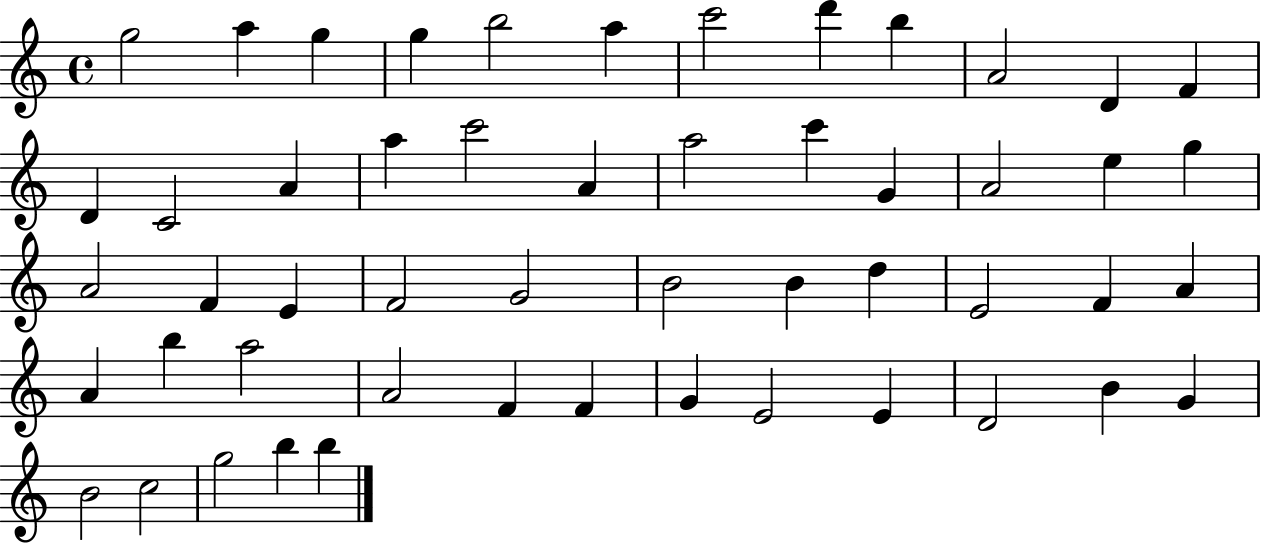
G5/h A5/q G5/q G5/q B5/h A5/q C6/h D6/q B5/q A4/h D4/q F4/q D4/q C4/h A4/q A5/q C6/h A4/q A5/h C6/q G4/q A4/h E5/q G5/q A4/h F4/q E4/q F4/h G4/h B4/h B4/q D5/q E4/h F4/q A4/q A4/q B5/q A5/h A4/h F4/q F4/q G4/q E4/h E4/q D4/h B4/q G4/q B4/h C5/h G5/h B5/q B5/q